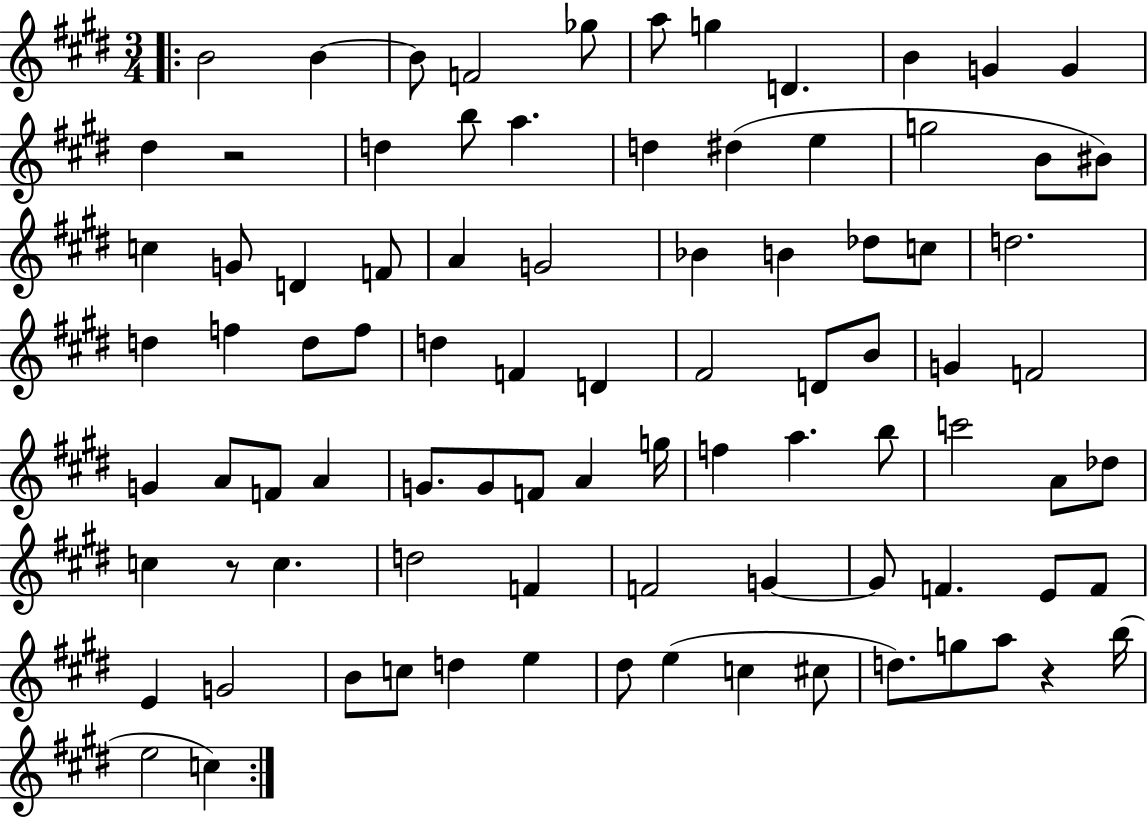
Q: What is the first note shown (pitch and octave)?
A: B4